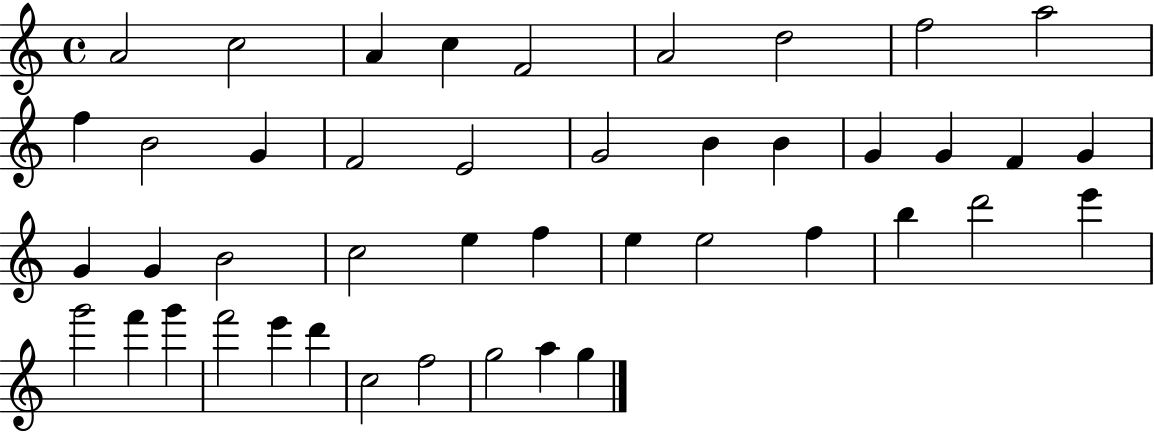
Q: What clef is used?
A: treble